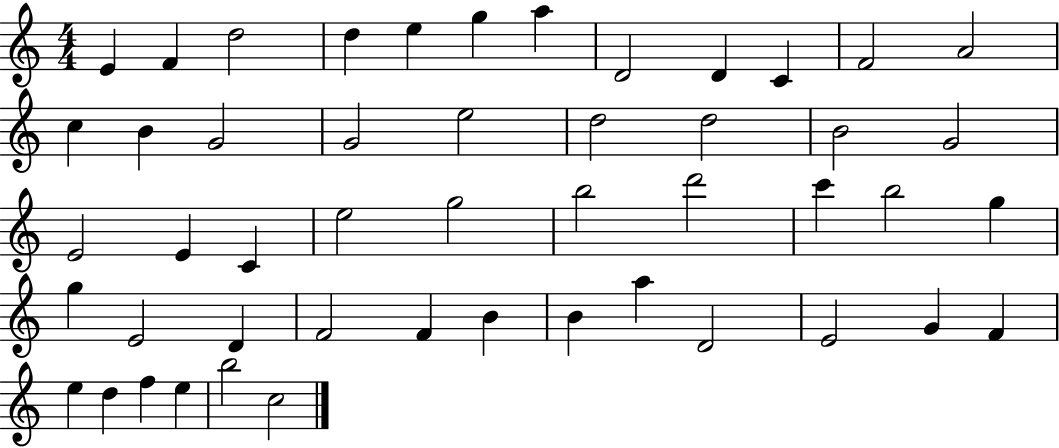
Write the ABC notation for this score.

X:1
T:
M:4/4
L:1/8
K:C
E2 F2 d4 | d2 e2 g2 a2 | D4 D2 C2 | F4 A4 |
c2 B2 G4 | G4 e4 | d4 d4 | B4 G4 |
E4 E2 C2 | e4 g4 | b4 d'4 | c'2 b4 g2 |
g2 E4 D2 | F4 F2 B2 | B2 a2 D4 | E4 G2 F2 |
e2 d2 f2 e2 | b4 c4 |]